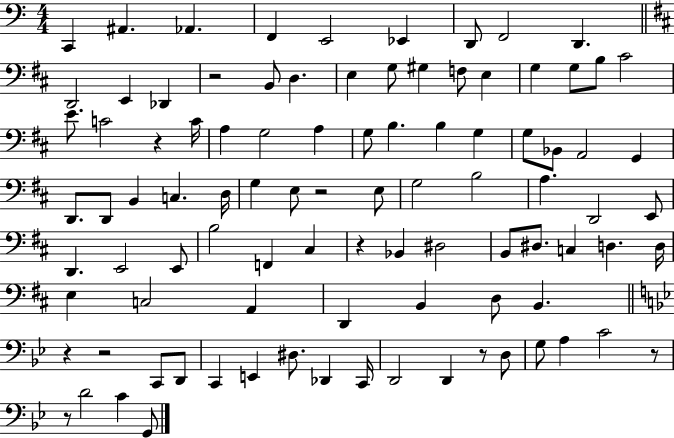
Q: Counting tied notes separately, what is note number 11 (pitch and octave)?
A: E2